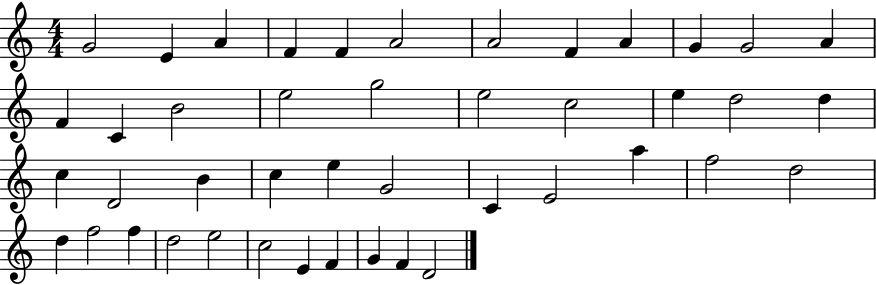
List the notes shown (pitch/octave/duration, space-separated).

G4/h E4/q A4/q F4/q F4/q A4/h A4/h F4/q A4/q G4/q G4/h A4/q F4/q C4/q B4/h E5/h G5/h E5/h C5/h E5/q D5/h D5/q C5/q D4/h B4/q C5/q E5/q G4/h C4/q E4/h A5/q F5/h D5/h D5/q F5/h F5/q D5/h E5/h C5/h E4/q F4/q G4/q F4/q D4/h